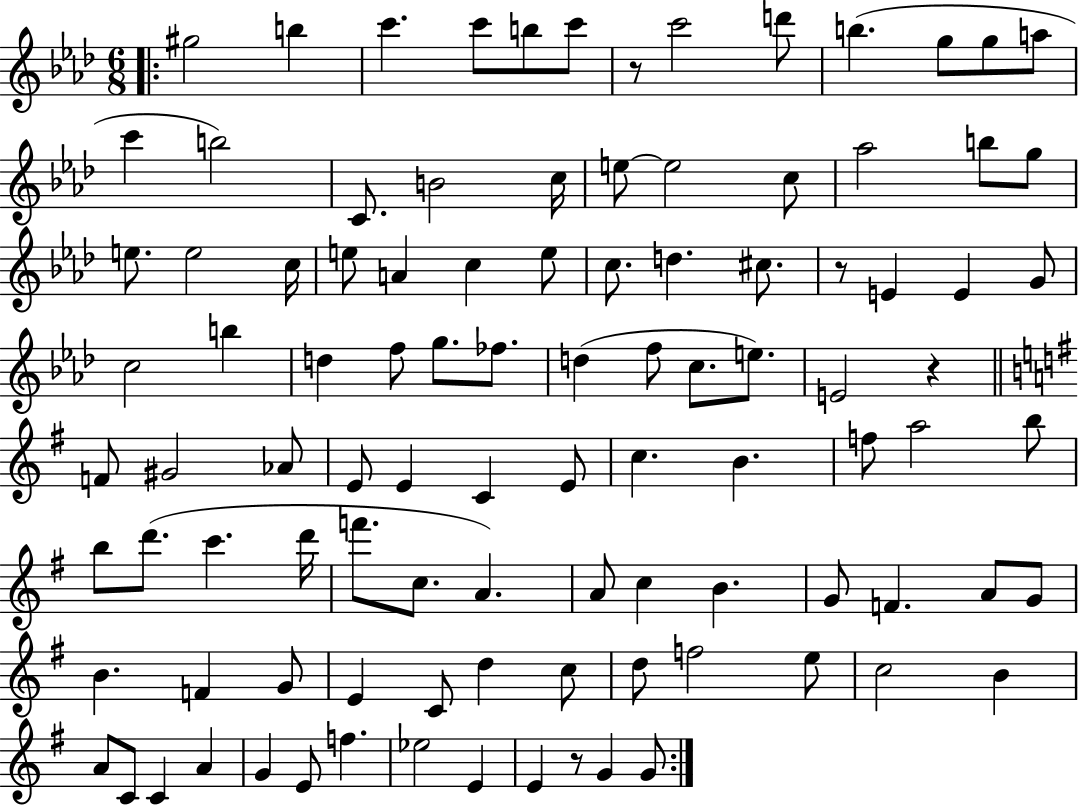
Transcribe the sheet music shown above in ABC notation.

X:1
T:
M:6/8
L:1/8
K:Ab
|: ^g4 =b2 | c'3 c' =b c' | z c'4 =d' | (=b3 g g =a |
c'2 =b4) | C3/2 =B4 c/2 | =e- =e4 c | a4 =b g |
=e3/2 =e4 c/2 | =e =A2 c2 =e | c3/2 =d3 ^c3/2 | z =E2 =E2 G |
c4 =b2 | =d2 f g3/2 _f3/2 | (=d2 f c3/2 =e3/2) | =E4 z2 ||
K:Em
=F ^G4 _A | E E2 C2 E | c3 B3 | =f a4 b |
b (d'3/2 c'3 d'/2 | =f'3/2 c3/2 A3) | A c2 B3 | G =F3 A G |
B3 =F2 G | E2 C d2 c | d =f4 e | c4 B2 |
A C C2 A2 | G2 E =f3 | _e4 =E2 | E2 z G2 G :|